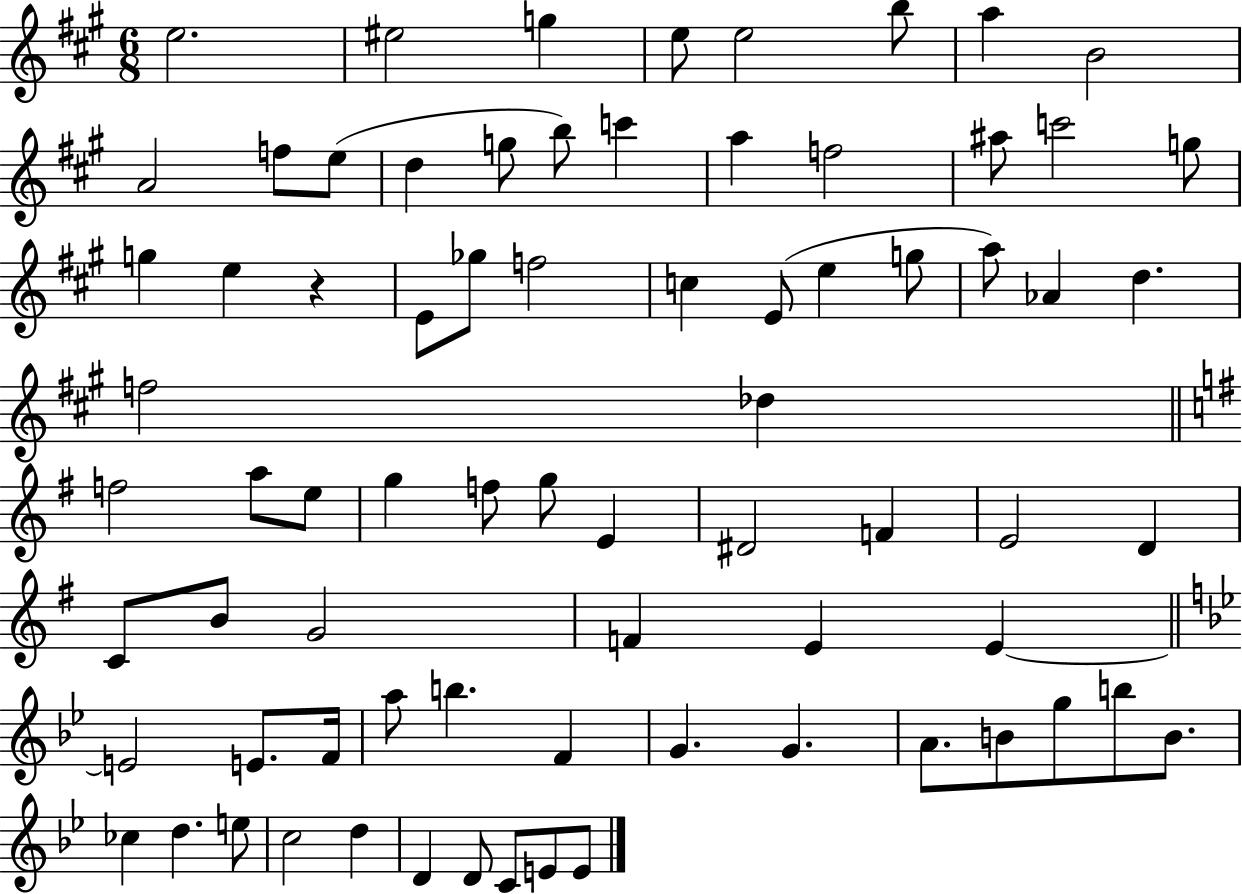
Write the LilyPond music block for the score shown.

{
  \clef treble
  \numericTimeSignature
  \time 6/8
  \key a \major
  e''2. | eis''2 g''4 | e''8 e''2 b''8 | a''4 b'2 | \break a'2 f''8 e''8( | d''4 g''8 b''8) c'''4 | a''4 f''2 | ais''8 c'''2 g''8 | \break g''4 e''4 r4 | e'8 ges''8 f''2 | c''4 e'8( e''4 g''8 | a''8) aes'4 d''4. | \break f''2 des''4 | \bar "||" \break \key g \major f''2 a''8 e''8 | g''4 f''8 g''8 e'4 | dis'2 f'4 | e'2 d'4 | \break c'8 b'8 g'2 | f'4 e'4 e'4~ | \bar "||" \break \key g \minor e'2 e'8. f'16 | a''8 b''4. f'4 | g'4. g'4. | a'8. b'8 g''8 b''8 b'8. | \break ces''4 d''4. e''8 | c''2 d''4 | d'4 d'8 c'8 e'8 e'8 | \bar "|."
}